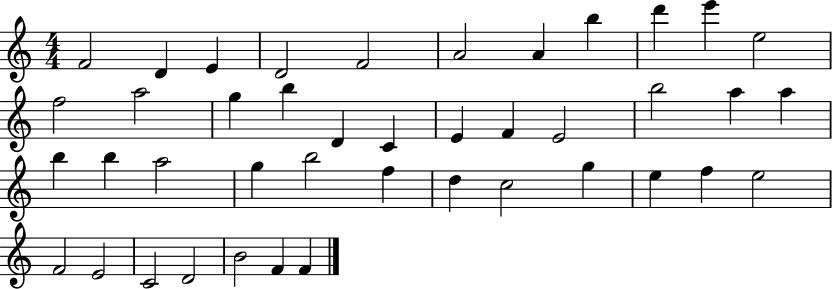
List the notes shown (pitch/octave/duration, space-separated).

F4/h D4/q E4/q D4/h F4/h A4/h A4/q B5/q D6/q E6/q E5/h F5/h A5/h G5/q B5/q D4/q C4/q E4/q F4/q E4/h B5/h A5/q A5/q B5/q B5/q A5/h G5/q B5/h F5/q D5/q C5/h G5/q E5/q F5/q E5/h F4/h E4/h C4/h D4/h B4/h F4/q F4/q